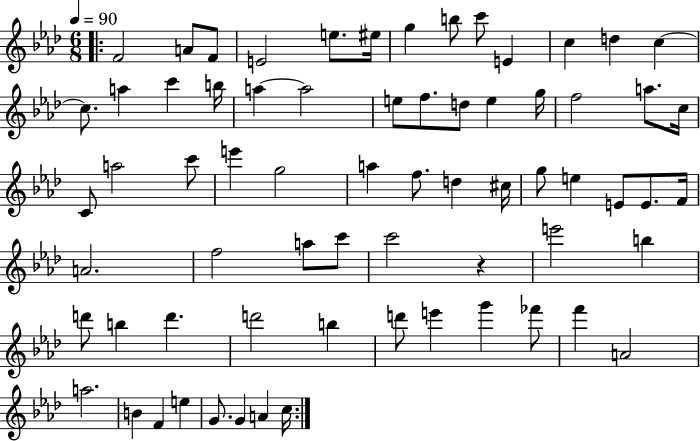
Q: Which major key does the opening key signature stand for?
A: Ab major